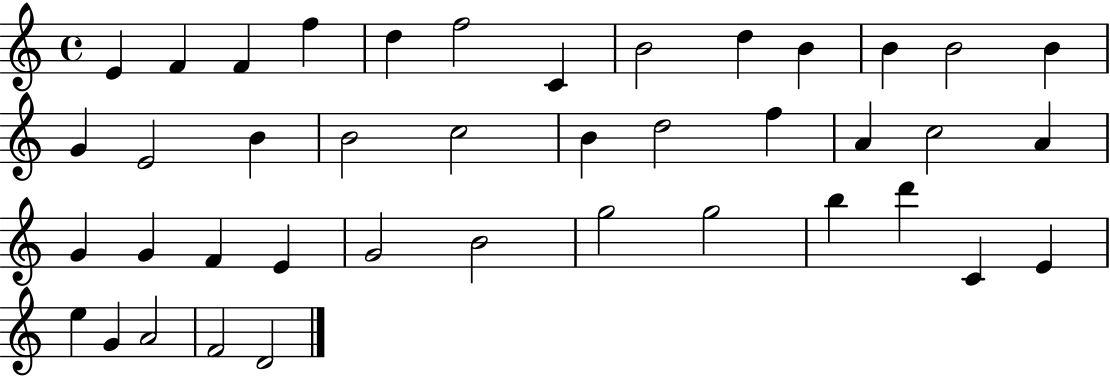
{
  \clef treble
  \time 4/4
  \defaultTimeSignature
  \key c \major
  e'4 f'4 f'4 f''4 | d''4 f''2 c'4 | b'2 d''4 b'4 | b'4 b'2 b'4 | \break g'4 e'2 b'4 | b'2 c''2 | b'4 d''2 f''4 | a'4 c''2 a'4 | \break g'4 g'4 f'4 e'4 | g'2 b'2 | g''2 g''2 | b''4 d'''4 c'4 e'4 | \break e''4 g'4 a'2 | f'2 d'2 | \bar "|."
}